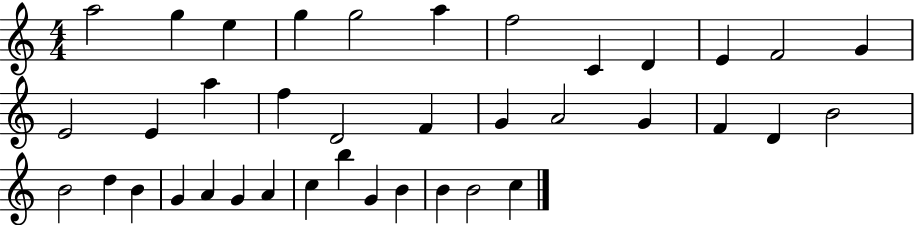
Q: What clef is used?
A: treble